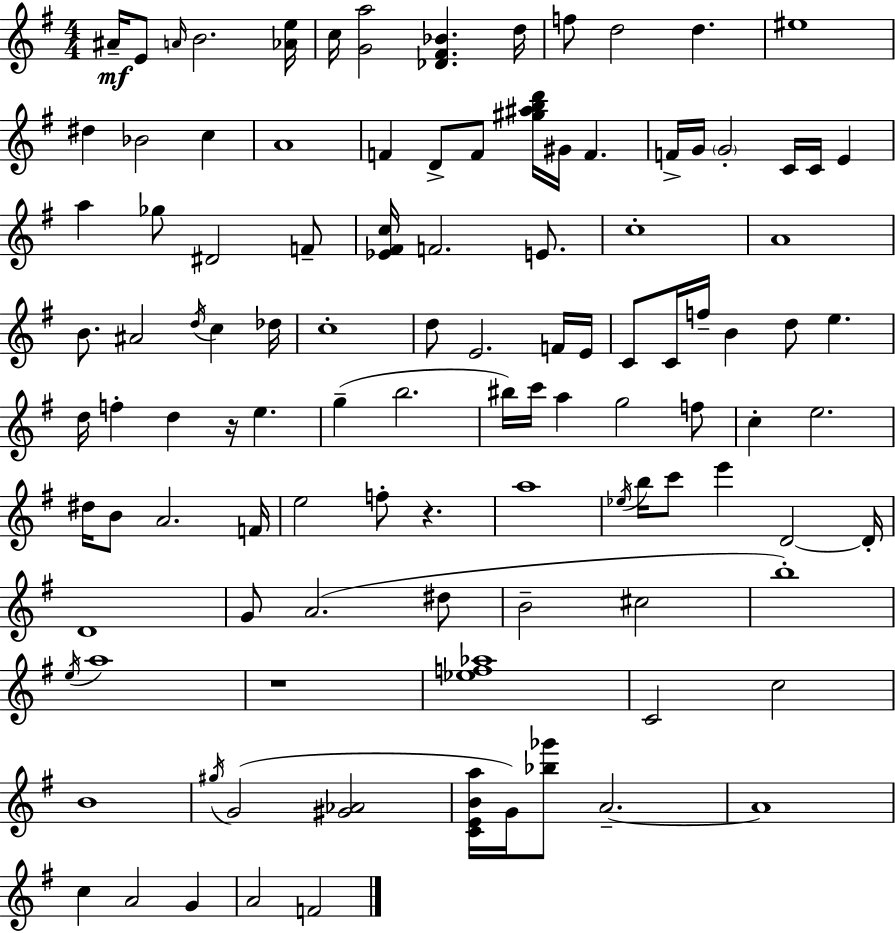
{
  \clef treble
  \numericTimeSignature
  \time 4/4
  \key e \minor
  ais'16--\mf e'8 \grace { a'16 } b'2. <aes' e''>16 | c''16 <g' a''>2 <des' fis' bes'>4. d''16 | f''8 d''2 d''4. | eis''1 | \break dis''4 bes'2 c''4 | a'1 | f'4 d'8-> f'8 <gis'' ais'' b'' d'''>16 gis'16 f'4. | f'16-> g'16 \parenthesize g'2-. c'16 c'16 e'4 | \break a''4 ges''8 dis'2 f'8-- | <ees' fis' c''>16 f'2. e'8. | c''1-. | a'1 | \break b'8. ais'2 \acciaccatura { d''16 } c''4 des''16 | c''1-. | d''8 e'2. f'16 e'16 | c'8 c'16 f''16-- b'4 d''8 e''4. | \break d''16 f''4-. d''4 r16 e''4. | g''4--( b''2. | bis''16) c'''16 a''4 g''2 f''8 | c''4-. e''2. | \break dis''16 b'8 a'2. f'16 | e''2 f''8-. r4. | a''1 | \acciaccatura { ees''16 } b''16 c'''8 e'''4 d'2~ d'16-. | \break d'1 | g'8 a'2.( dis''8 | b'2-- cis''2 | b''1-.) | \break \acciaccatura { e''16 } a''1 | r1 | <ees'' f'' aes''>1 | c'2 c''2 | \break b'1 | \acciaccatura { gis''16 }( g'2 <gis' aes'>2 | <c' e' b' a''>16 g'16) <bes'' ges'''>8 a'2.--~ | a'1 | \break c''4 a'2 g'4 | a'2 f'2 | \bar "|."
}